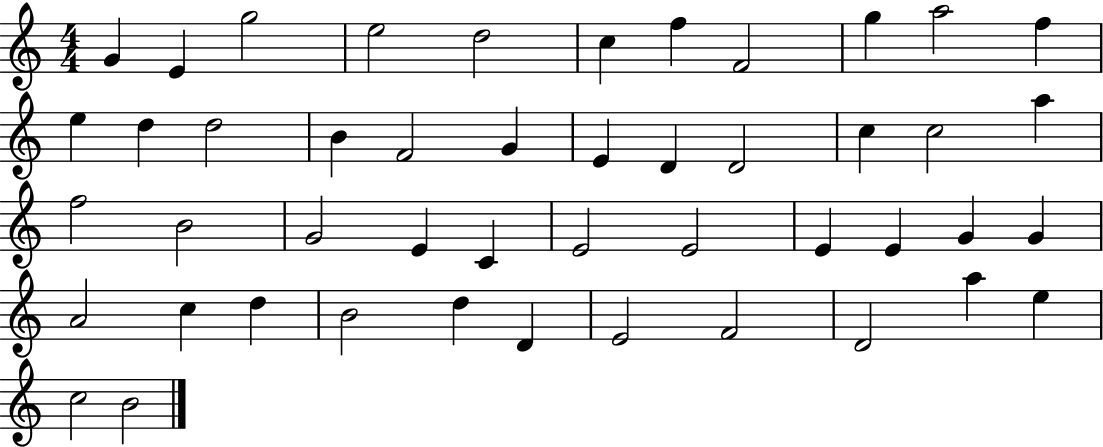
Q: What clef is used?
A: treble